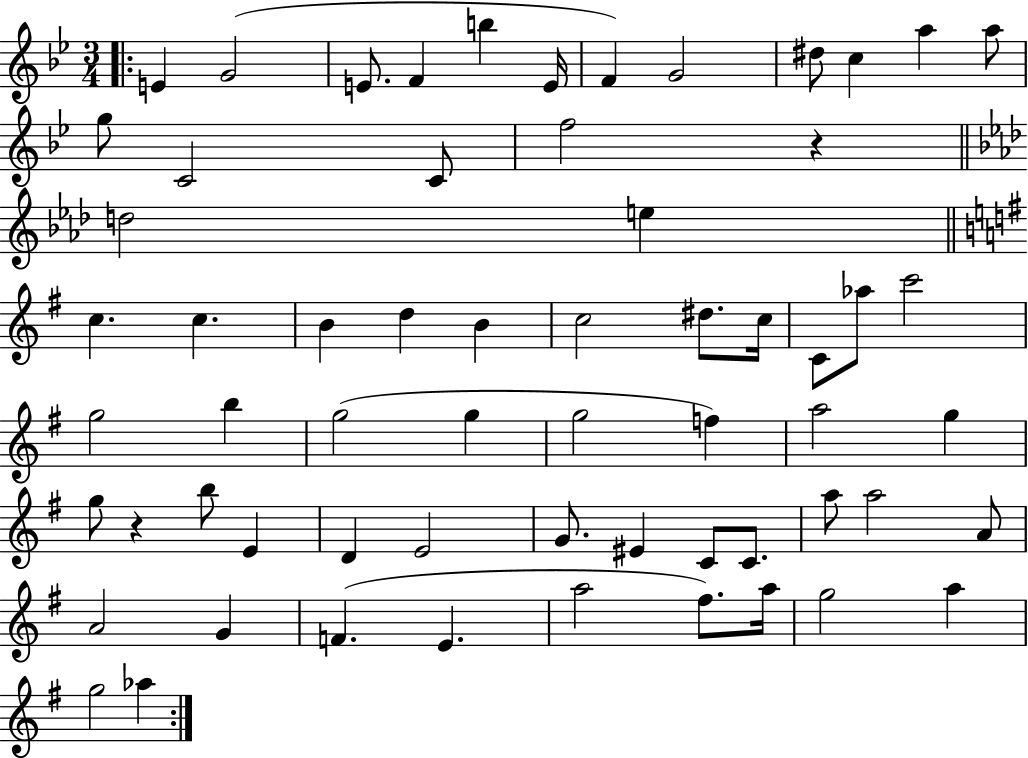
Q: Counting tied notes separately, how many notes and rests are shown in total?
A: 62